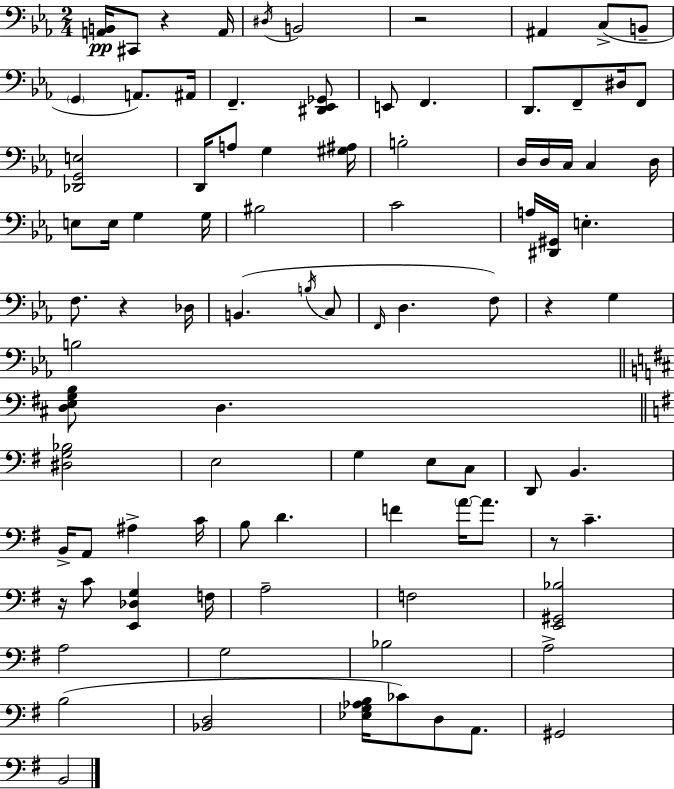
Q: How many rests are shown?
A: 6